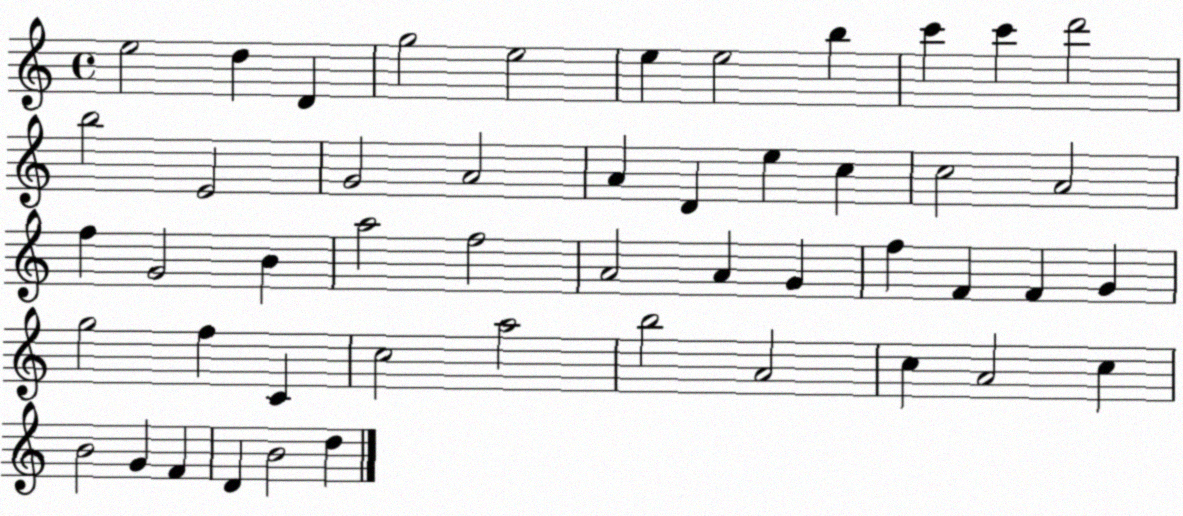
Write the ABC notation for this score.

X:1
T:
M:C
L:1/8
K:C
e4 d2 D2 | g4 e4 | e2 e4 b2 | c'2 c'2 d'4 |
b4 E4 | G4 A4 | A2 D2 e2 c2 | c4 A4 |
f2 G4 B2 | a4 f4 | A4 A2 G2 | f2 F2 F2 G2 |
g4 f2 C2 | c4 a4 | b4 A4 | c2 A4 c2 |
B4 G2 F2 | D2 B4 d2 |]